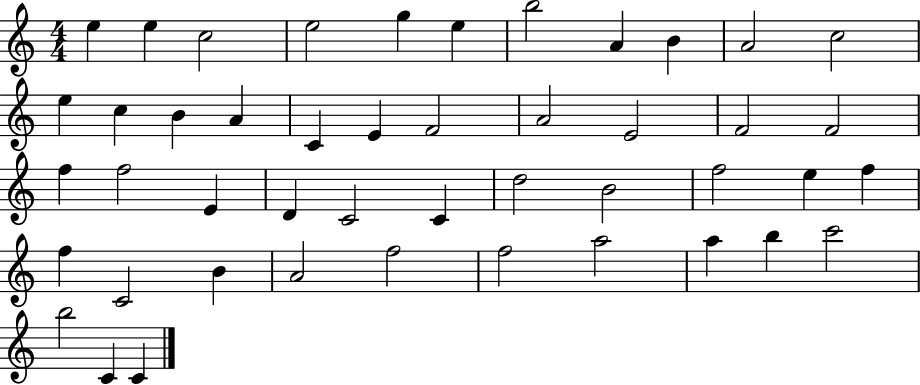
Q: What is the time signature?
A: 4/4